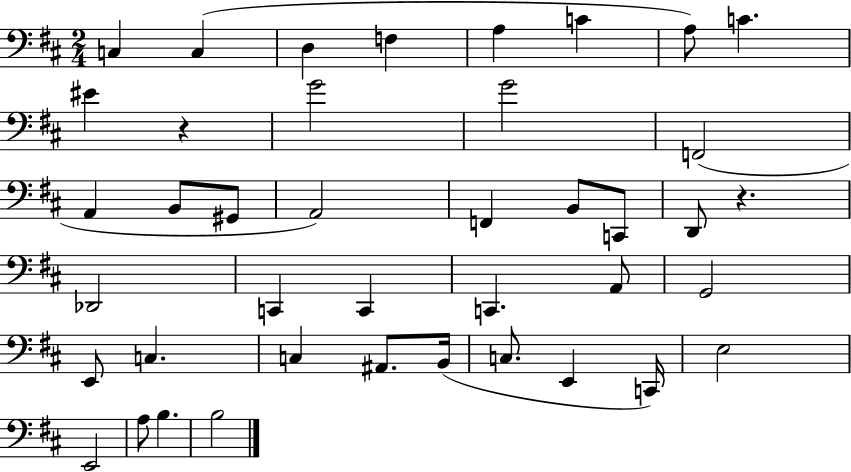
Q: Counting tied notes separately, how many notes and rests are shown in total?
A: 41